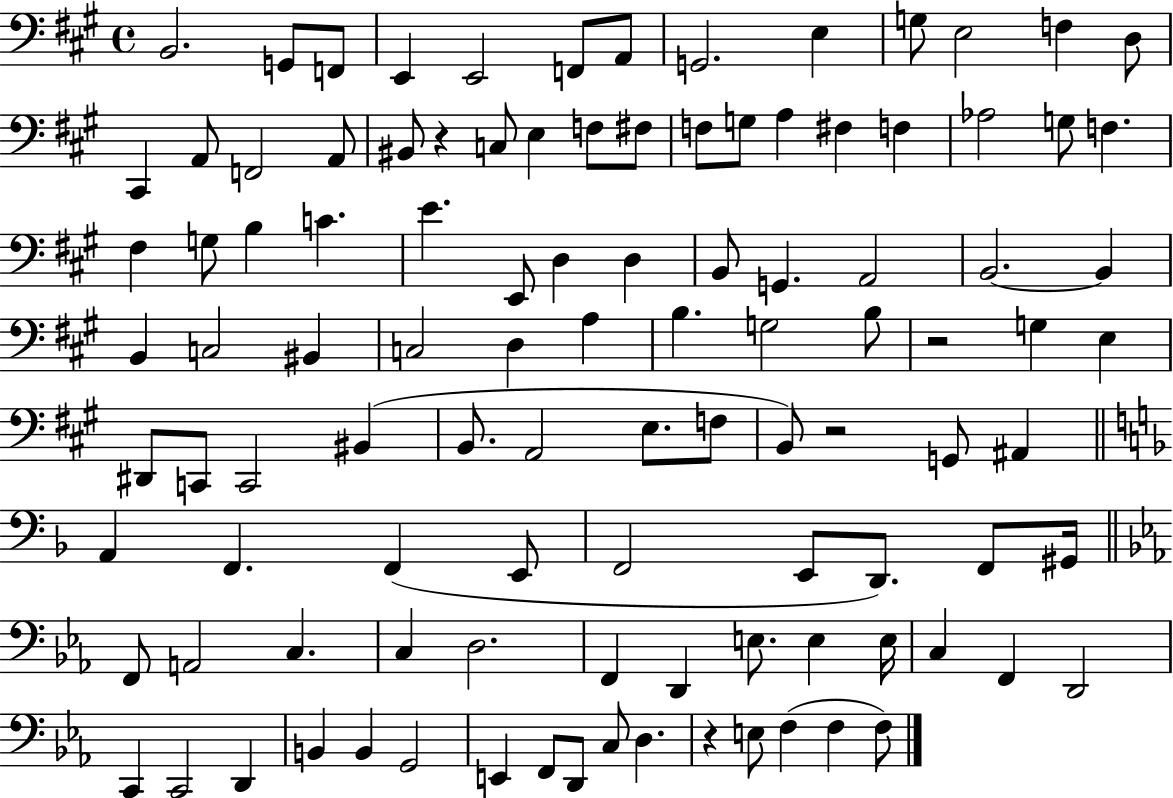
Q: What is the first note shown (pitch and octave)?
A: B2